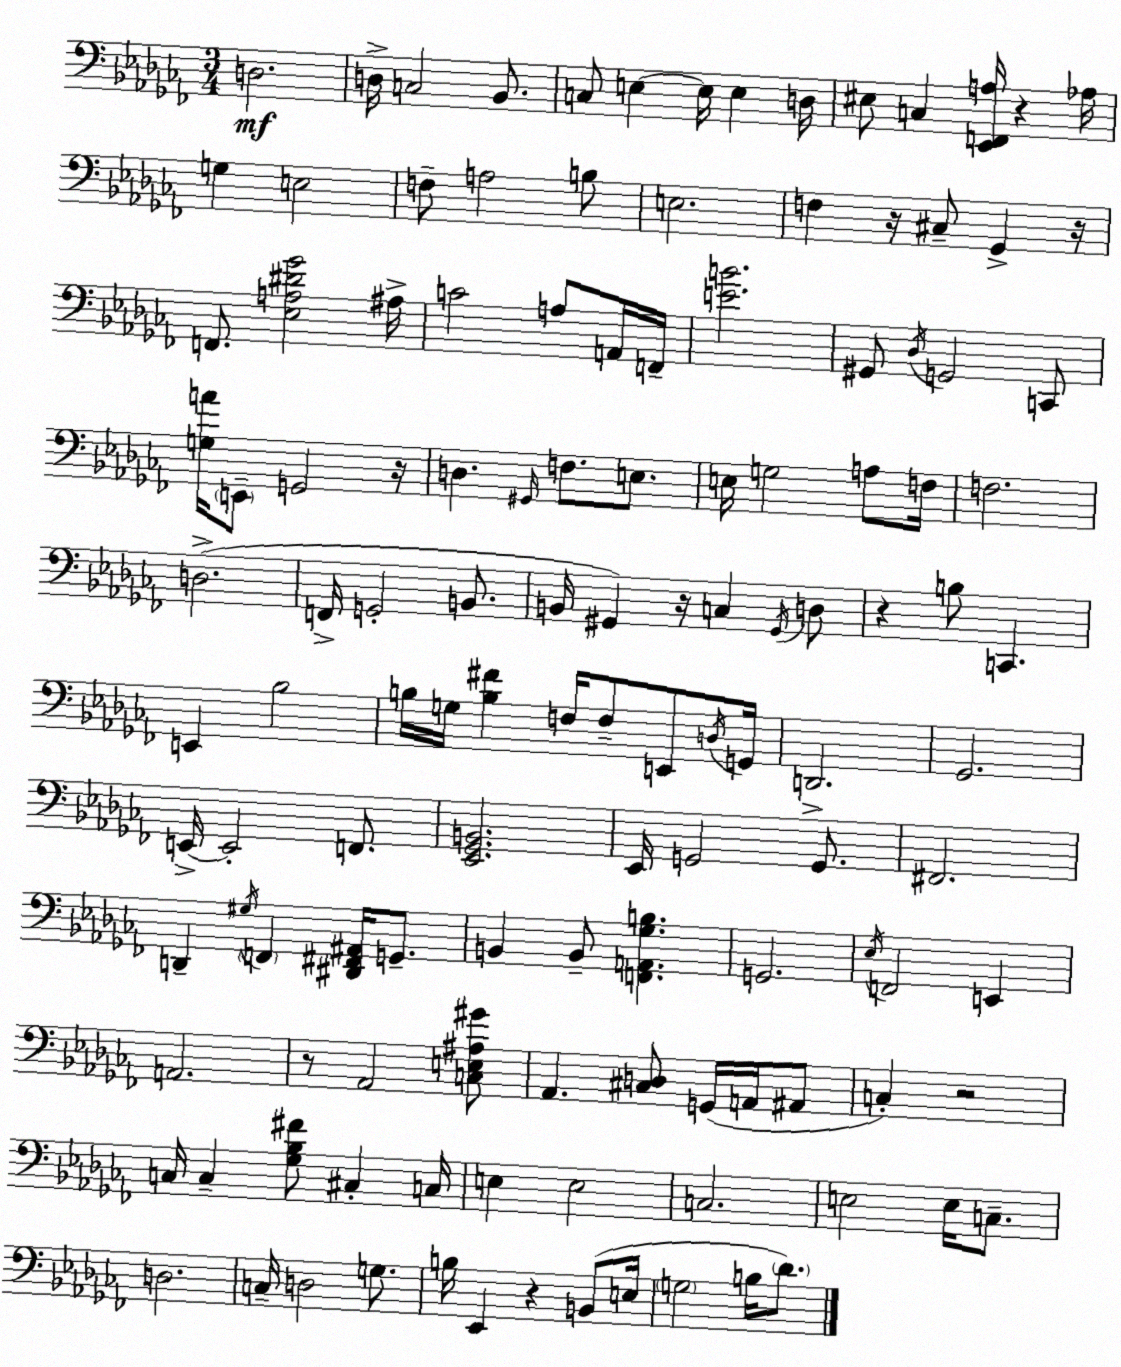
X:1
T:
M:3/4
L:1/8
K:Abm clef=bass
!mf!=D,6 | !accent!=D,/2 =C,4 B,,3/2 | =C, =E,2- =E,/2 =E,2 =D,/2 | ^E, =C,2 [_E,,=F,,=A,]/2 z2 _A,/2 |
=G,2 =E,4 | !tenuto!=F, =A,4 =B, | =E,6 | =F,2 z/2 !tenuto!^C, !accent!G,,2 z/2 |
=F,,3/2 [E,=A,^DG]4 !accent!^A,/2 | =C4 =A, =A,,/2 !tenuto!=F,,/2 | [=E=B]6 | ^G,, {/D,/2} =G,,4 =C,, |
[=G,=A]/2 !tenuto!=E,, =G,,4 z/2 | =D,3 {^G,,/2} =F,3/2 =E,3/2 | =E,/2 =G,4 =A, =F,/2 | =F,6 |
(!accent!=D,6 | !accent!=F,,/2 .=G,,4 =B,,3/2 | =B,,/2 ^G,,2) z/2 =C,2 {/^G,,/2} =D, | z2 =B, =C,,3 |
=E,,2 B,4 | =B,/2 =G,/2 [=B,^F]2 =F,/2 !tenuto!=F, =E,, {/=D,/2} =G,,/2 | !accent!=D,,6 | G,,6 |
!accent!=E,,/2- .=E,,4 =F,,3/2 | [E,,G,,=B,,]6 | E,,/2 =G,,4 =G,,3/2 | ^F,,6 |
!tenuto!=D,,2 {/^G,/2} =F,,2 [^D,,^F,,^A,,]/2 !tenuto!=G,,3/2 | =B,,2 !tenuto!=B,, [=F,,=A,,G,=B,]3 | =G,,6 | {/E,/2} =F,,4 =E,,2 |
=A,,6 | z A,,4 [=C,=E,^A,^G] | A,,3 [^C,=D,] (=G,,/2 =A,,/2 ^A,, | .=C,2) z4 |
=C,/2 !tenuto!=C,2 [G,B,^F] .^C,2 =C,/2 | =E,2 =E,4 | =C,6 | =E,4 =E,/2 !tenuto!=C,3/2 |
=D,6 | !tenuto!=C,/2 =D,4 =G,3/2 | =B,/2 E,,2 z2 (=B,, =E,/2 | =G,4 =B,/2 D3/2) |]